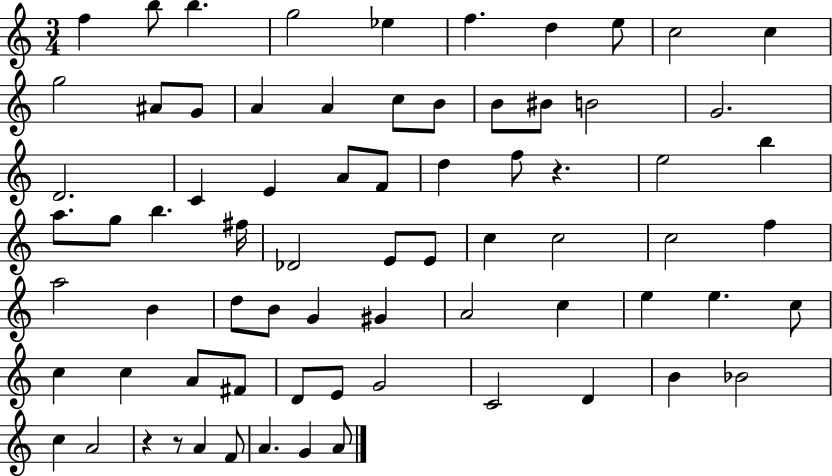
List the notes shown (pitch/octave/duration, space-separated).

F5/q B5/e B5/q. G5/h Eb5/q F5/q. D5/q E5/e C5/h C5/q G5/h A#4/e G4/e A4/q A4/q C5/e B4/e B4/e B#4/e B4/h G4/h. D4/h. C4/q E4/q A4/e F4/e D5/q F5/e R/q. E5/h B5/q A5/e. G5/e B5/q. F#5/s Db4/h E4/e E4/e C5/q C5/h C5/h F5/q A5/h B4/q D5/e B4/e G4/q G#4/q A4/h C5/q E5/q E5/q. C5/e C5/q C5/q A4/e F#4/e D4/e E4/e G4/h C4/h D4/q B4/q Bb4/h C5/q A4/h R/q R/e A4/q F4/e A4/q. G4/q A4/e